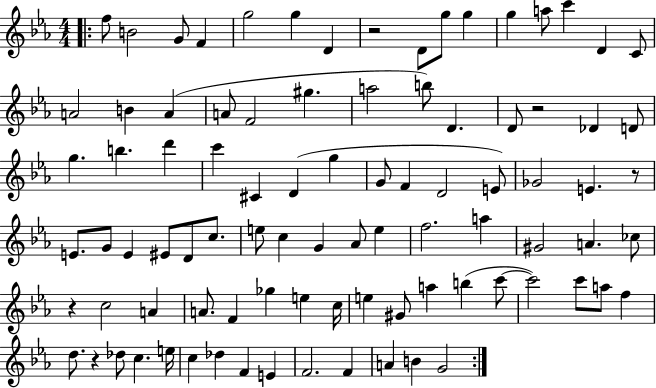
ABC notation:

X:1
T:
M:4/4
L:1/8
K:Eb
|: f =B4 G F2 | g4 g2 D2 | z4 D g g2 | g2 =a c'2 D2 C |
=A4 =B2 (=A2 | =A F4 ^g3 | =a4 =b) D3 | D z4 _D2 =D |
g3 =b3 d'2 | c'2 ^C2 (D2 g2 | G F2 D4 =E) | _G4 =E3 z |
=E3/2 G =E2 ^E D c3/2 | =e c2 G2 A =e2 | f6 =a2 | ^G4 =A3 _c |
z2 c4 =A2 | =A3/2 F2 _g2 =e2 c/2 | =e2 ^G =a2 (=b2 c'- | c'4) c' =a f2 |
d3/2 z2 _d c3 =e/2 | c2 _d2 F2 =E2 | F6 F2 | =A2 =B2 G4 :|